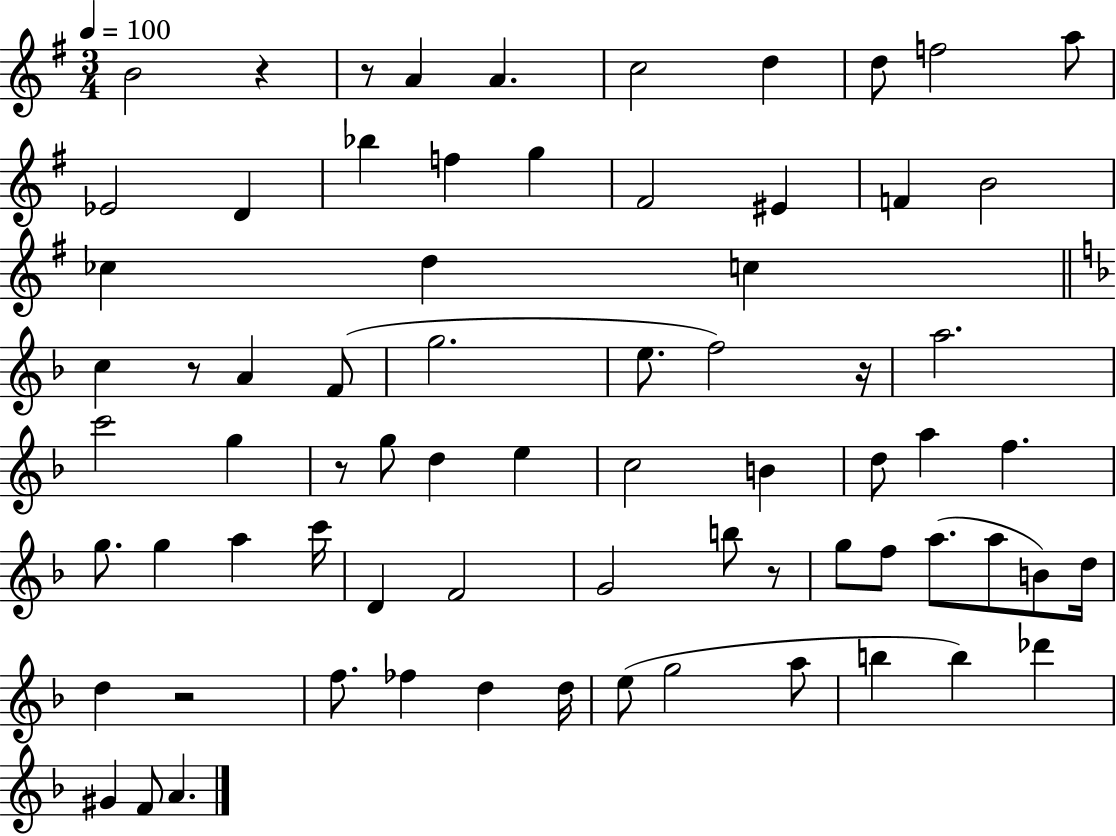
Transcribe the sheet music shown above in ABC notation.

X:1
T:
M:3/4
L:1/8
Q:1/4=100
K:G
B4 z2 | z A2 A3 | c4 d2 | d =f4 a |
_E4 D2 | _b2 =f2 g2 | F4 ^E2 | =F2 B4 |
_c2 d2 =c2 ||
K:Dm
c2 z A2 (F | g6 | e3/2 f4) z/2 | a6 |
c'4 g2 | z g d2 e2 | c4 =B2 | d a2 f3 |
g3/2 g2 a2 c'/2 | D2 F4 | G4 =b z | g f (a3/2 a =B) d/2 |
d2 z4 | f3/2 _f2 d2 d/2 | (e g4 a | =b2 =b2) _d'2 |
^G2 F A3 |]